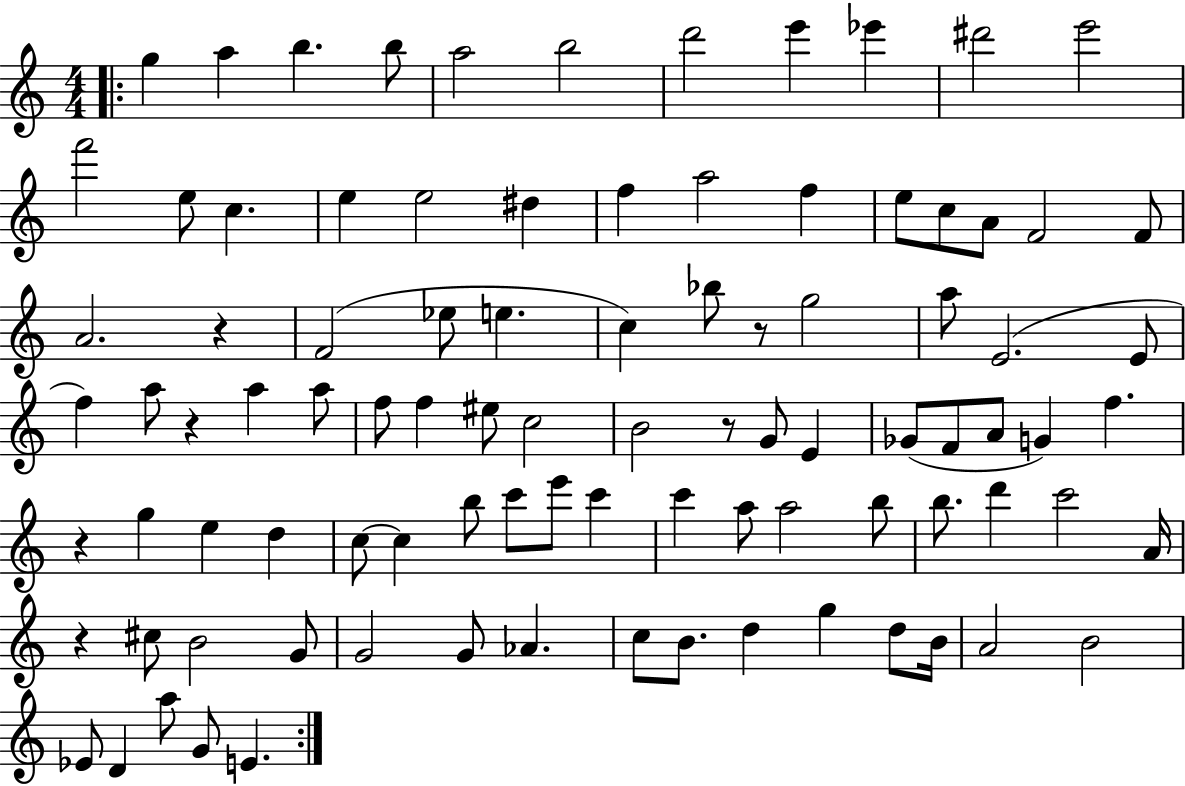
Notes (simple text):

G5/q A5/q B5/q. B5/e A5/h B5/h D6/h E6/q Eb6/q D#6/h E6/h F6/h E5/e C5/q. E5/q E5/h D#5/q F5/q A5/h F5/q E5/e C5/e A4/e F4/h F4/e A4/h. R/q F4/h Eb5/e E5/q. C5/q Bb5/e R/e G5/h A5/e E4/h. E4/e F5/q A5/e R/q A5/q A5/e F5/e F5/q E#5/e C5/h B4/h R/e G4/e E4/q Gb4/e F4/e A4/e G4/q F5/q. R/q G5/q E5/q D5/q C5/e C5/q B5/e C6/e E6/e C6/q C6/q A5/e A5/h B5/e B5/e. D6/q C6/h A4/s R/q C#5/e B4/h G4/e G4/h G4/e Ab4/q. C5/e B4/e. D5/q G5/q D5/e B4/s A4/h B4/h Eb4/e D4/q A5/e G4/e E4/q.